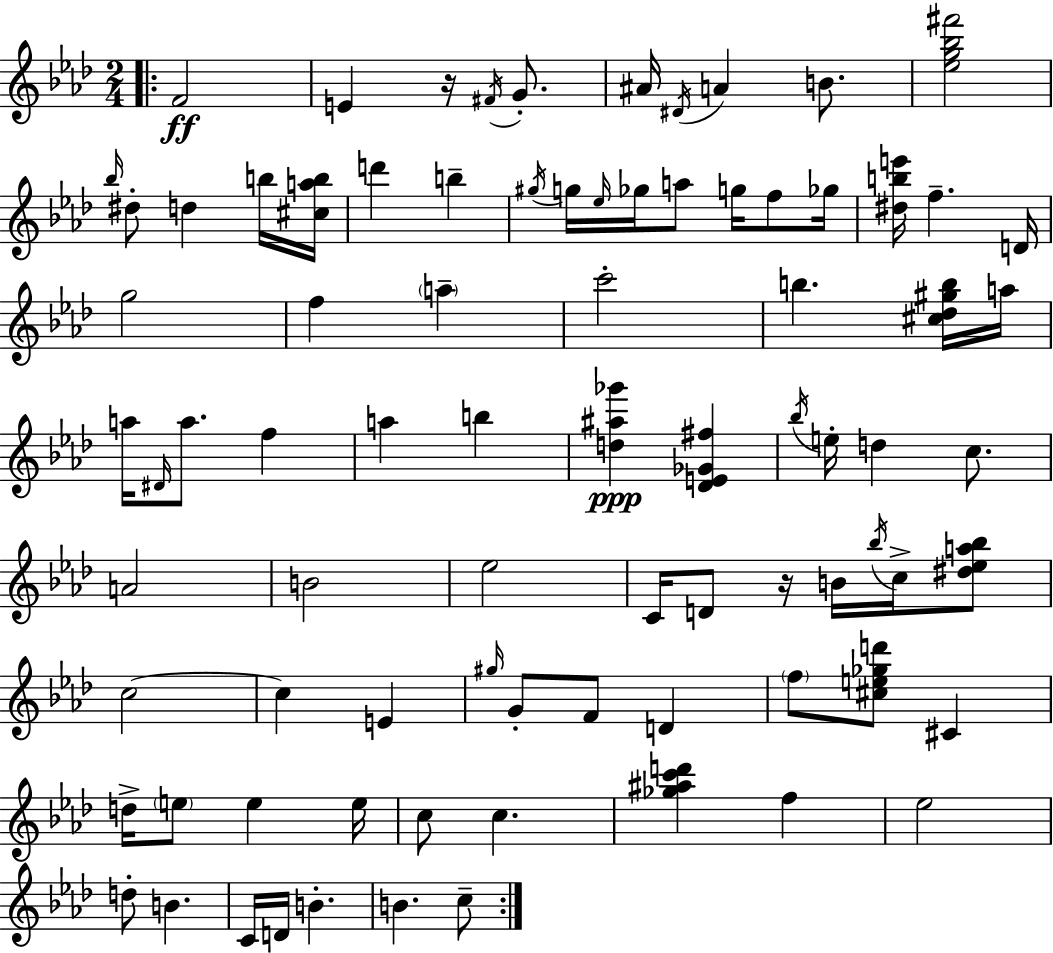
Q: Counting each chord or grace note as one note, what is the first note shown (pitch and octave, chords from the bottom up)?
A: F4